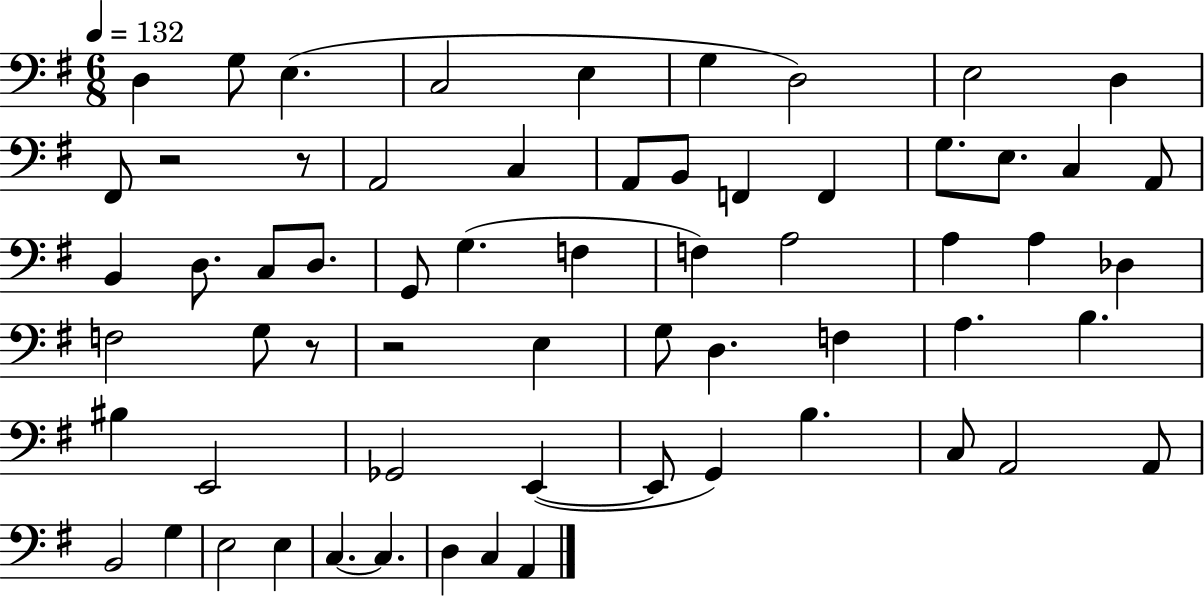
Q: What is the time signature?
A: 6/8